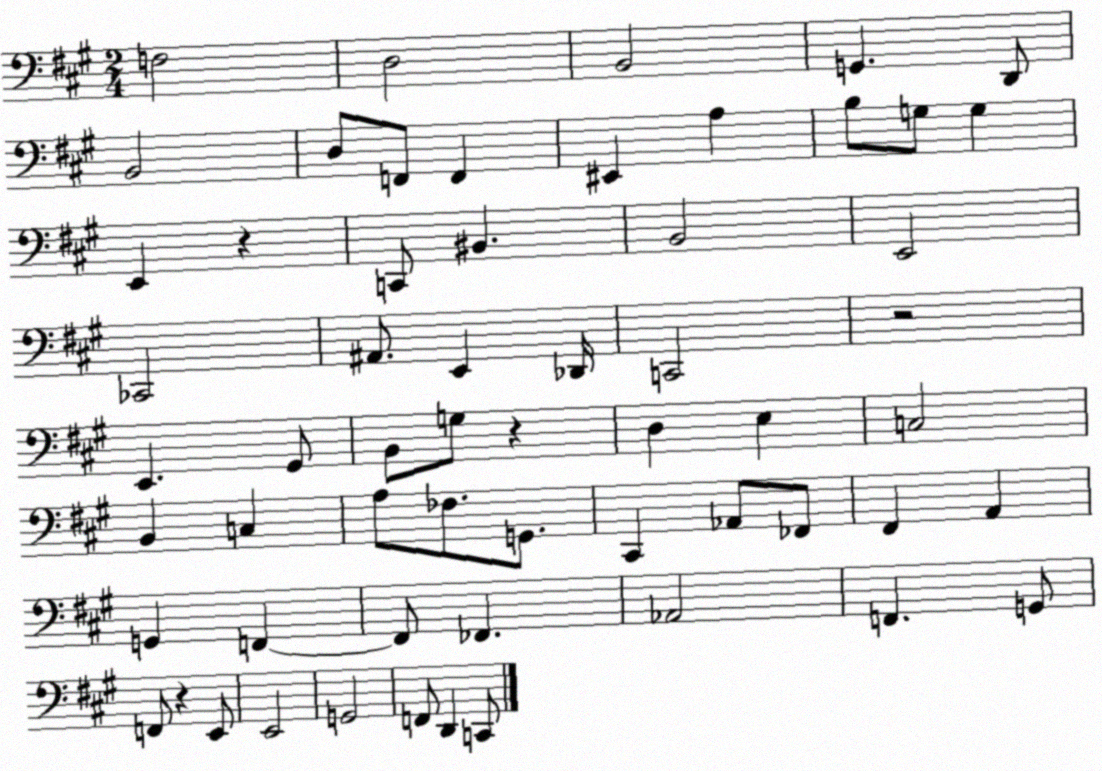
X:1
T:
M:2/4
L:1/8
K:A clef=bass
=F,4 | D,4 | B,,4 | =G,,3 D,, |
B,,4 | D, =F,, =F,,2 | ^E,,2 A,2 | B, =G, =G,2 |
E,,2 z2 | =C,, ^B,,3 | B,,4 | E,,4 |
_C,,4 | ^A,,3/2 E,,2 _D,,/2 | =C,,4 | z4 |
E,,3 G,, | B,, =G, z2 | D,2 E,2 | =C,4 |
B,,2 =C,2 | A, _F,3/2 =G,,3/2 | C,,2 _A,, _F,, | F,,2 A,,2 |
=G,,2 =F,,2- | =F,, _F,,3 | _A,,4 | =F,,3 =G,, |
=F,, z2 E,, | E,,4 | =G,,4 | =F,, D,,2 =C,, |]